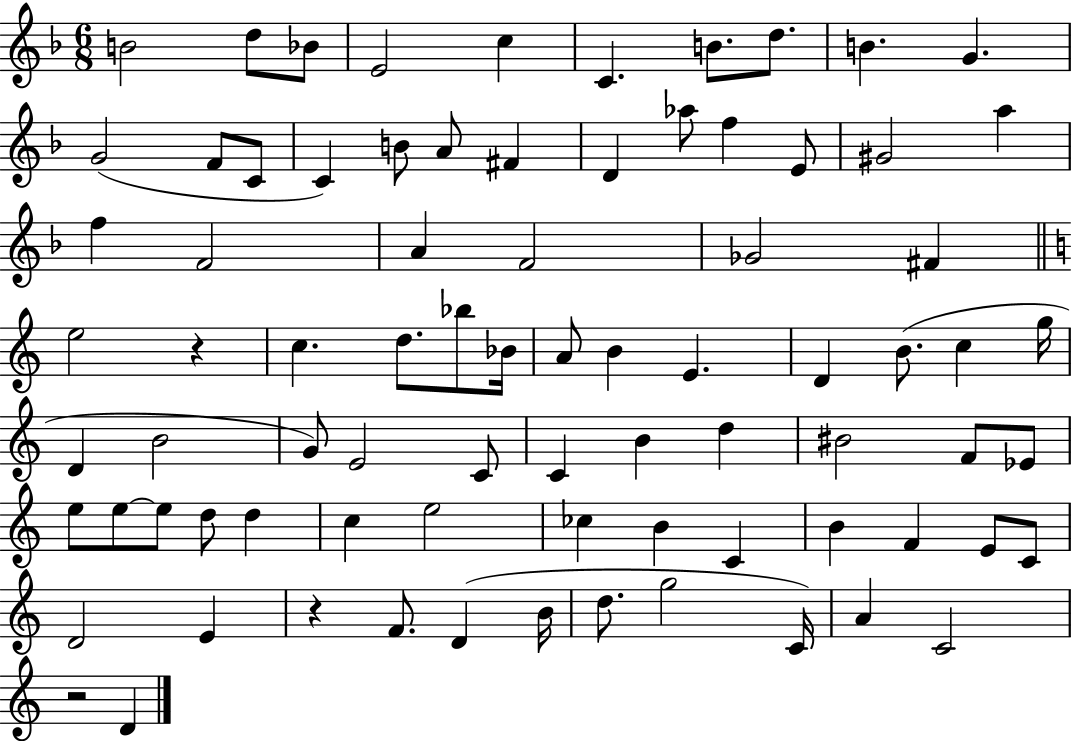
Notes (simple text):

B4/h D5/e Bb4/e E4/h C5/q C4/q. B4/e. D5/e. B4/q. G4/q. G4/h F4/e C4/e C4/q B4/e A4/e F#4/q D4/q Ab5/e F5/q E4/e G#4/h A5/q F5/q F4/h A4/q F4/h Gb4/h F#4/q E5/h R/q C5/q. D5/e. Bb5/e Bb4/s A4/e B4/q E4/q. D4/q B4/e. C5/q G5/s D4/q B4/h G4/e E4/h C4/e C4/q B4/q D5/q B#4/h F4/e Eb4/e E5/e E5/e E5/e D5/e D5/q C5/q E5/h Cb5/q B4/q C4/q B4/q F4/q E4/e C4/e D4/h E4/q R/q F4/e. D4/q B4/s D5/e. G5/h C4/s A4/q C4/h R/h D4/q